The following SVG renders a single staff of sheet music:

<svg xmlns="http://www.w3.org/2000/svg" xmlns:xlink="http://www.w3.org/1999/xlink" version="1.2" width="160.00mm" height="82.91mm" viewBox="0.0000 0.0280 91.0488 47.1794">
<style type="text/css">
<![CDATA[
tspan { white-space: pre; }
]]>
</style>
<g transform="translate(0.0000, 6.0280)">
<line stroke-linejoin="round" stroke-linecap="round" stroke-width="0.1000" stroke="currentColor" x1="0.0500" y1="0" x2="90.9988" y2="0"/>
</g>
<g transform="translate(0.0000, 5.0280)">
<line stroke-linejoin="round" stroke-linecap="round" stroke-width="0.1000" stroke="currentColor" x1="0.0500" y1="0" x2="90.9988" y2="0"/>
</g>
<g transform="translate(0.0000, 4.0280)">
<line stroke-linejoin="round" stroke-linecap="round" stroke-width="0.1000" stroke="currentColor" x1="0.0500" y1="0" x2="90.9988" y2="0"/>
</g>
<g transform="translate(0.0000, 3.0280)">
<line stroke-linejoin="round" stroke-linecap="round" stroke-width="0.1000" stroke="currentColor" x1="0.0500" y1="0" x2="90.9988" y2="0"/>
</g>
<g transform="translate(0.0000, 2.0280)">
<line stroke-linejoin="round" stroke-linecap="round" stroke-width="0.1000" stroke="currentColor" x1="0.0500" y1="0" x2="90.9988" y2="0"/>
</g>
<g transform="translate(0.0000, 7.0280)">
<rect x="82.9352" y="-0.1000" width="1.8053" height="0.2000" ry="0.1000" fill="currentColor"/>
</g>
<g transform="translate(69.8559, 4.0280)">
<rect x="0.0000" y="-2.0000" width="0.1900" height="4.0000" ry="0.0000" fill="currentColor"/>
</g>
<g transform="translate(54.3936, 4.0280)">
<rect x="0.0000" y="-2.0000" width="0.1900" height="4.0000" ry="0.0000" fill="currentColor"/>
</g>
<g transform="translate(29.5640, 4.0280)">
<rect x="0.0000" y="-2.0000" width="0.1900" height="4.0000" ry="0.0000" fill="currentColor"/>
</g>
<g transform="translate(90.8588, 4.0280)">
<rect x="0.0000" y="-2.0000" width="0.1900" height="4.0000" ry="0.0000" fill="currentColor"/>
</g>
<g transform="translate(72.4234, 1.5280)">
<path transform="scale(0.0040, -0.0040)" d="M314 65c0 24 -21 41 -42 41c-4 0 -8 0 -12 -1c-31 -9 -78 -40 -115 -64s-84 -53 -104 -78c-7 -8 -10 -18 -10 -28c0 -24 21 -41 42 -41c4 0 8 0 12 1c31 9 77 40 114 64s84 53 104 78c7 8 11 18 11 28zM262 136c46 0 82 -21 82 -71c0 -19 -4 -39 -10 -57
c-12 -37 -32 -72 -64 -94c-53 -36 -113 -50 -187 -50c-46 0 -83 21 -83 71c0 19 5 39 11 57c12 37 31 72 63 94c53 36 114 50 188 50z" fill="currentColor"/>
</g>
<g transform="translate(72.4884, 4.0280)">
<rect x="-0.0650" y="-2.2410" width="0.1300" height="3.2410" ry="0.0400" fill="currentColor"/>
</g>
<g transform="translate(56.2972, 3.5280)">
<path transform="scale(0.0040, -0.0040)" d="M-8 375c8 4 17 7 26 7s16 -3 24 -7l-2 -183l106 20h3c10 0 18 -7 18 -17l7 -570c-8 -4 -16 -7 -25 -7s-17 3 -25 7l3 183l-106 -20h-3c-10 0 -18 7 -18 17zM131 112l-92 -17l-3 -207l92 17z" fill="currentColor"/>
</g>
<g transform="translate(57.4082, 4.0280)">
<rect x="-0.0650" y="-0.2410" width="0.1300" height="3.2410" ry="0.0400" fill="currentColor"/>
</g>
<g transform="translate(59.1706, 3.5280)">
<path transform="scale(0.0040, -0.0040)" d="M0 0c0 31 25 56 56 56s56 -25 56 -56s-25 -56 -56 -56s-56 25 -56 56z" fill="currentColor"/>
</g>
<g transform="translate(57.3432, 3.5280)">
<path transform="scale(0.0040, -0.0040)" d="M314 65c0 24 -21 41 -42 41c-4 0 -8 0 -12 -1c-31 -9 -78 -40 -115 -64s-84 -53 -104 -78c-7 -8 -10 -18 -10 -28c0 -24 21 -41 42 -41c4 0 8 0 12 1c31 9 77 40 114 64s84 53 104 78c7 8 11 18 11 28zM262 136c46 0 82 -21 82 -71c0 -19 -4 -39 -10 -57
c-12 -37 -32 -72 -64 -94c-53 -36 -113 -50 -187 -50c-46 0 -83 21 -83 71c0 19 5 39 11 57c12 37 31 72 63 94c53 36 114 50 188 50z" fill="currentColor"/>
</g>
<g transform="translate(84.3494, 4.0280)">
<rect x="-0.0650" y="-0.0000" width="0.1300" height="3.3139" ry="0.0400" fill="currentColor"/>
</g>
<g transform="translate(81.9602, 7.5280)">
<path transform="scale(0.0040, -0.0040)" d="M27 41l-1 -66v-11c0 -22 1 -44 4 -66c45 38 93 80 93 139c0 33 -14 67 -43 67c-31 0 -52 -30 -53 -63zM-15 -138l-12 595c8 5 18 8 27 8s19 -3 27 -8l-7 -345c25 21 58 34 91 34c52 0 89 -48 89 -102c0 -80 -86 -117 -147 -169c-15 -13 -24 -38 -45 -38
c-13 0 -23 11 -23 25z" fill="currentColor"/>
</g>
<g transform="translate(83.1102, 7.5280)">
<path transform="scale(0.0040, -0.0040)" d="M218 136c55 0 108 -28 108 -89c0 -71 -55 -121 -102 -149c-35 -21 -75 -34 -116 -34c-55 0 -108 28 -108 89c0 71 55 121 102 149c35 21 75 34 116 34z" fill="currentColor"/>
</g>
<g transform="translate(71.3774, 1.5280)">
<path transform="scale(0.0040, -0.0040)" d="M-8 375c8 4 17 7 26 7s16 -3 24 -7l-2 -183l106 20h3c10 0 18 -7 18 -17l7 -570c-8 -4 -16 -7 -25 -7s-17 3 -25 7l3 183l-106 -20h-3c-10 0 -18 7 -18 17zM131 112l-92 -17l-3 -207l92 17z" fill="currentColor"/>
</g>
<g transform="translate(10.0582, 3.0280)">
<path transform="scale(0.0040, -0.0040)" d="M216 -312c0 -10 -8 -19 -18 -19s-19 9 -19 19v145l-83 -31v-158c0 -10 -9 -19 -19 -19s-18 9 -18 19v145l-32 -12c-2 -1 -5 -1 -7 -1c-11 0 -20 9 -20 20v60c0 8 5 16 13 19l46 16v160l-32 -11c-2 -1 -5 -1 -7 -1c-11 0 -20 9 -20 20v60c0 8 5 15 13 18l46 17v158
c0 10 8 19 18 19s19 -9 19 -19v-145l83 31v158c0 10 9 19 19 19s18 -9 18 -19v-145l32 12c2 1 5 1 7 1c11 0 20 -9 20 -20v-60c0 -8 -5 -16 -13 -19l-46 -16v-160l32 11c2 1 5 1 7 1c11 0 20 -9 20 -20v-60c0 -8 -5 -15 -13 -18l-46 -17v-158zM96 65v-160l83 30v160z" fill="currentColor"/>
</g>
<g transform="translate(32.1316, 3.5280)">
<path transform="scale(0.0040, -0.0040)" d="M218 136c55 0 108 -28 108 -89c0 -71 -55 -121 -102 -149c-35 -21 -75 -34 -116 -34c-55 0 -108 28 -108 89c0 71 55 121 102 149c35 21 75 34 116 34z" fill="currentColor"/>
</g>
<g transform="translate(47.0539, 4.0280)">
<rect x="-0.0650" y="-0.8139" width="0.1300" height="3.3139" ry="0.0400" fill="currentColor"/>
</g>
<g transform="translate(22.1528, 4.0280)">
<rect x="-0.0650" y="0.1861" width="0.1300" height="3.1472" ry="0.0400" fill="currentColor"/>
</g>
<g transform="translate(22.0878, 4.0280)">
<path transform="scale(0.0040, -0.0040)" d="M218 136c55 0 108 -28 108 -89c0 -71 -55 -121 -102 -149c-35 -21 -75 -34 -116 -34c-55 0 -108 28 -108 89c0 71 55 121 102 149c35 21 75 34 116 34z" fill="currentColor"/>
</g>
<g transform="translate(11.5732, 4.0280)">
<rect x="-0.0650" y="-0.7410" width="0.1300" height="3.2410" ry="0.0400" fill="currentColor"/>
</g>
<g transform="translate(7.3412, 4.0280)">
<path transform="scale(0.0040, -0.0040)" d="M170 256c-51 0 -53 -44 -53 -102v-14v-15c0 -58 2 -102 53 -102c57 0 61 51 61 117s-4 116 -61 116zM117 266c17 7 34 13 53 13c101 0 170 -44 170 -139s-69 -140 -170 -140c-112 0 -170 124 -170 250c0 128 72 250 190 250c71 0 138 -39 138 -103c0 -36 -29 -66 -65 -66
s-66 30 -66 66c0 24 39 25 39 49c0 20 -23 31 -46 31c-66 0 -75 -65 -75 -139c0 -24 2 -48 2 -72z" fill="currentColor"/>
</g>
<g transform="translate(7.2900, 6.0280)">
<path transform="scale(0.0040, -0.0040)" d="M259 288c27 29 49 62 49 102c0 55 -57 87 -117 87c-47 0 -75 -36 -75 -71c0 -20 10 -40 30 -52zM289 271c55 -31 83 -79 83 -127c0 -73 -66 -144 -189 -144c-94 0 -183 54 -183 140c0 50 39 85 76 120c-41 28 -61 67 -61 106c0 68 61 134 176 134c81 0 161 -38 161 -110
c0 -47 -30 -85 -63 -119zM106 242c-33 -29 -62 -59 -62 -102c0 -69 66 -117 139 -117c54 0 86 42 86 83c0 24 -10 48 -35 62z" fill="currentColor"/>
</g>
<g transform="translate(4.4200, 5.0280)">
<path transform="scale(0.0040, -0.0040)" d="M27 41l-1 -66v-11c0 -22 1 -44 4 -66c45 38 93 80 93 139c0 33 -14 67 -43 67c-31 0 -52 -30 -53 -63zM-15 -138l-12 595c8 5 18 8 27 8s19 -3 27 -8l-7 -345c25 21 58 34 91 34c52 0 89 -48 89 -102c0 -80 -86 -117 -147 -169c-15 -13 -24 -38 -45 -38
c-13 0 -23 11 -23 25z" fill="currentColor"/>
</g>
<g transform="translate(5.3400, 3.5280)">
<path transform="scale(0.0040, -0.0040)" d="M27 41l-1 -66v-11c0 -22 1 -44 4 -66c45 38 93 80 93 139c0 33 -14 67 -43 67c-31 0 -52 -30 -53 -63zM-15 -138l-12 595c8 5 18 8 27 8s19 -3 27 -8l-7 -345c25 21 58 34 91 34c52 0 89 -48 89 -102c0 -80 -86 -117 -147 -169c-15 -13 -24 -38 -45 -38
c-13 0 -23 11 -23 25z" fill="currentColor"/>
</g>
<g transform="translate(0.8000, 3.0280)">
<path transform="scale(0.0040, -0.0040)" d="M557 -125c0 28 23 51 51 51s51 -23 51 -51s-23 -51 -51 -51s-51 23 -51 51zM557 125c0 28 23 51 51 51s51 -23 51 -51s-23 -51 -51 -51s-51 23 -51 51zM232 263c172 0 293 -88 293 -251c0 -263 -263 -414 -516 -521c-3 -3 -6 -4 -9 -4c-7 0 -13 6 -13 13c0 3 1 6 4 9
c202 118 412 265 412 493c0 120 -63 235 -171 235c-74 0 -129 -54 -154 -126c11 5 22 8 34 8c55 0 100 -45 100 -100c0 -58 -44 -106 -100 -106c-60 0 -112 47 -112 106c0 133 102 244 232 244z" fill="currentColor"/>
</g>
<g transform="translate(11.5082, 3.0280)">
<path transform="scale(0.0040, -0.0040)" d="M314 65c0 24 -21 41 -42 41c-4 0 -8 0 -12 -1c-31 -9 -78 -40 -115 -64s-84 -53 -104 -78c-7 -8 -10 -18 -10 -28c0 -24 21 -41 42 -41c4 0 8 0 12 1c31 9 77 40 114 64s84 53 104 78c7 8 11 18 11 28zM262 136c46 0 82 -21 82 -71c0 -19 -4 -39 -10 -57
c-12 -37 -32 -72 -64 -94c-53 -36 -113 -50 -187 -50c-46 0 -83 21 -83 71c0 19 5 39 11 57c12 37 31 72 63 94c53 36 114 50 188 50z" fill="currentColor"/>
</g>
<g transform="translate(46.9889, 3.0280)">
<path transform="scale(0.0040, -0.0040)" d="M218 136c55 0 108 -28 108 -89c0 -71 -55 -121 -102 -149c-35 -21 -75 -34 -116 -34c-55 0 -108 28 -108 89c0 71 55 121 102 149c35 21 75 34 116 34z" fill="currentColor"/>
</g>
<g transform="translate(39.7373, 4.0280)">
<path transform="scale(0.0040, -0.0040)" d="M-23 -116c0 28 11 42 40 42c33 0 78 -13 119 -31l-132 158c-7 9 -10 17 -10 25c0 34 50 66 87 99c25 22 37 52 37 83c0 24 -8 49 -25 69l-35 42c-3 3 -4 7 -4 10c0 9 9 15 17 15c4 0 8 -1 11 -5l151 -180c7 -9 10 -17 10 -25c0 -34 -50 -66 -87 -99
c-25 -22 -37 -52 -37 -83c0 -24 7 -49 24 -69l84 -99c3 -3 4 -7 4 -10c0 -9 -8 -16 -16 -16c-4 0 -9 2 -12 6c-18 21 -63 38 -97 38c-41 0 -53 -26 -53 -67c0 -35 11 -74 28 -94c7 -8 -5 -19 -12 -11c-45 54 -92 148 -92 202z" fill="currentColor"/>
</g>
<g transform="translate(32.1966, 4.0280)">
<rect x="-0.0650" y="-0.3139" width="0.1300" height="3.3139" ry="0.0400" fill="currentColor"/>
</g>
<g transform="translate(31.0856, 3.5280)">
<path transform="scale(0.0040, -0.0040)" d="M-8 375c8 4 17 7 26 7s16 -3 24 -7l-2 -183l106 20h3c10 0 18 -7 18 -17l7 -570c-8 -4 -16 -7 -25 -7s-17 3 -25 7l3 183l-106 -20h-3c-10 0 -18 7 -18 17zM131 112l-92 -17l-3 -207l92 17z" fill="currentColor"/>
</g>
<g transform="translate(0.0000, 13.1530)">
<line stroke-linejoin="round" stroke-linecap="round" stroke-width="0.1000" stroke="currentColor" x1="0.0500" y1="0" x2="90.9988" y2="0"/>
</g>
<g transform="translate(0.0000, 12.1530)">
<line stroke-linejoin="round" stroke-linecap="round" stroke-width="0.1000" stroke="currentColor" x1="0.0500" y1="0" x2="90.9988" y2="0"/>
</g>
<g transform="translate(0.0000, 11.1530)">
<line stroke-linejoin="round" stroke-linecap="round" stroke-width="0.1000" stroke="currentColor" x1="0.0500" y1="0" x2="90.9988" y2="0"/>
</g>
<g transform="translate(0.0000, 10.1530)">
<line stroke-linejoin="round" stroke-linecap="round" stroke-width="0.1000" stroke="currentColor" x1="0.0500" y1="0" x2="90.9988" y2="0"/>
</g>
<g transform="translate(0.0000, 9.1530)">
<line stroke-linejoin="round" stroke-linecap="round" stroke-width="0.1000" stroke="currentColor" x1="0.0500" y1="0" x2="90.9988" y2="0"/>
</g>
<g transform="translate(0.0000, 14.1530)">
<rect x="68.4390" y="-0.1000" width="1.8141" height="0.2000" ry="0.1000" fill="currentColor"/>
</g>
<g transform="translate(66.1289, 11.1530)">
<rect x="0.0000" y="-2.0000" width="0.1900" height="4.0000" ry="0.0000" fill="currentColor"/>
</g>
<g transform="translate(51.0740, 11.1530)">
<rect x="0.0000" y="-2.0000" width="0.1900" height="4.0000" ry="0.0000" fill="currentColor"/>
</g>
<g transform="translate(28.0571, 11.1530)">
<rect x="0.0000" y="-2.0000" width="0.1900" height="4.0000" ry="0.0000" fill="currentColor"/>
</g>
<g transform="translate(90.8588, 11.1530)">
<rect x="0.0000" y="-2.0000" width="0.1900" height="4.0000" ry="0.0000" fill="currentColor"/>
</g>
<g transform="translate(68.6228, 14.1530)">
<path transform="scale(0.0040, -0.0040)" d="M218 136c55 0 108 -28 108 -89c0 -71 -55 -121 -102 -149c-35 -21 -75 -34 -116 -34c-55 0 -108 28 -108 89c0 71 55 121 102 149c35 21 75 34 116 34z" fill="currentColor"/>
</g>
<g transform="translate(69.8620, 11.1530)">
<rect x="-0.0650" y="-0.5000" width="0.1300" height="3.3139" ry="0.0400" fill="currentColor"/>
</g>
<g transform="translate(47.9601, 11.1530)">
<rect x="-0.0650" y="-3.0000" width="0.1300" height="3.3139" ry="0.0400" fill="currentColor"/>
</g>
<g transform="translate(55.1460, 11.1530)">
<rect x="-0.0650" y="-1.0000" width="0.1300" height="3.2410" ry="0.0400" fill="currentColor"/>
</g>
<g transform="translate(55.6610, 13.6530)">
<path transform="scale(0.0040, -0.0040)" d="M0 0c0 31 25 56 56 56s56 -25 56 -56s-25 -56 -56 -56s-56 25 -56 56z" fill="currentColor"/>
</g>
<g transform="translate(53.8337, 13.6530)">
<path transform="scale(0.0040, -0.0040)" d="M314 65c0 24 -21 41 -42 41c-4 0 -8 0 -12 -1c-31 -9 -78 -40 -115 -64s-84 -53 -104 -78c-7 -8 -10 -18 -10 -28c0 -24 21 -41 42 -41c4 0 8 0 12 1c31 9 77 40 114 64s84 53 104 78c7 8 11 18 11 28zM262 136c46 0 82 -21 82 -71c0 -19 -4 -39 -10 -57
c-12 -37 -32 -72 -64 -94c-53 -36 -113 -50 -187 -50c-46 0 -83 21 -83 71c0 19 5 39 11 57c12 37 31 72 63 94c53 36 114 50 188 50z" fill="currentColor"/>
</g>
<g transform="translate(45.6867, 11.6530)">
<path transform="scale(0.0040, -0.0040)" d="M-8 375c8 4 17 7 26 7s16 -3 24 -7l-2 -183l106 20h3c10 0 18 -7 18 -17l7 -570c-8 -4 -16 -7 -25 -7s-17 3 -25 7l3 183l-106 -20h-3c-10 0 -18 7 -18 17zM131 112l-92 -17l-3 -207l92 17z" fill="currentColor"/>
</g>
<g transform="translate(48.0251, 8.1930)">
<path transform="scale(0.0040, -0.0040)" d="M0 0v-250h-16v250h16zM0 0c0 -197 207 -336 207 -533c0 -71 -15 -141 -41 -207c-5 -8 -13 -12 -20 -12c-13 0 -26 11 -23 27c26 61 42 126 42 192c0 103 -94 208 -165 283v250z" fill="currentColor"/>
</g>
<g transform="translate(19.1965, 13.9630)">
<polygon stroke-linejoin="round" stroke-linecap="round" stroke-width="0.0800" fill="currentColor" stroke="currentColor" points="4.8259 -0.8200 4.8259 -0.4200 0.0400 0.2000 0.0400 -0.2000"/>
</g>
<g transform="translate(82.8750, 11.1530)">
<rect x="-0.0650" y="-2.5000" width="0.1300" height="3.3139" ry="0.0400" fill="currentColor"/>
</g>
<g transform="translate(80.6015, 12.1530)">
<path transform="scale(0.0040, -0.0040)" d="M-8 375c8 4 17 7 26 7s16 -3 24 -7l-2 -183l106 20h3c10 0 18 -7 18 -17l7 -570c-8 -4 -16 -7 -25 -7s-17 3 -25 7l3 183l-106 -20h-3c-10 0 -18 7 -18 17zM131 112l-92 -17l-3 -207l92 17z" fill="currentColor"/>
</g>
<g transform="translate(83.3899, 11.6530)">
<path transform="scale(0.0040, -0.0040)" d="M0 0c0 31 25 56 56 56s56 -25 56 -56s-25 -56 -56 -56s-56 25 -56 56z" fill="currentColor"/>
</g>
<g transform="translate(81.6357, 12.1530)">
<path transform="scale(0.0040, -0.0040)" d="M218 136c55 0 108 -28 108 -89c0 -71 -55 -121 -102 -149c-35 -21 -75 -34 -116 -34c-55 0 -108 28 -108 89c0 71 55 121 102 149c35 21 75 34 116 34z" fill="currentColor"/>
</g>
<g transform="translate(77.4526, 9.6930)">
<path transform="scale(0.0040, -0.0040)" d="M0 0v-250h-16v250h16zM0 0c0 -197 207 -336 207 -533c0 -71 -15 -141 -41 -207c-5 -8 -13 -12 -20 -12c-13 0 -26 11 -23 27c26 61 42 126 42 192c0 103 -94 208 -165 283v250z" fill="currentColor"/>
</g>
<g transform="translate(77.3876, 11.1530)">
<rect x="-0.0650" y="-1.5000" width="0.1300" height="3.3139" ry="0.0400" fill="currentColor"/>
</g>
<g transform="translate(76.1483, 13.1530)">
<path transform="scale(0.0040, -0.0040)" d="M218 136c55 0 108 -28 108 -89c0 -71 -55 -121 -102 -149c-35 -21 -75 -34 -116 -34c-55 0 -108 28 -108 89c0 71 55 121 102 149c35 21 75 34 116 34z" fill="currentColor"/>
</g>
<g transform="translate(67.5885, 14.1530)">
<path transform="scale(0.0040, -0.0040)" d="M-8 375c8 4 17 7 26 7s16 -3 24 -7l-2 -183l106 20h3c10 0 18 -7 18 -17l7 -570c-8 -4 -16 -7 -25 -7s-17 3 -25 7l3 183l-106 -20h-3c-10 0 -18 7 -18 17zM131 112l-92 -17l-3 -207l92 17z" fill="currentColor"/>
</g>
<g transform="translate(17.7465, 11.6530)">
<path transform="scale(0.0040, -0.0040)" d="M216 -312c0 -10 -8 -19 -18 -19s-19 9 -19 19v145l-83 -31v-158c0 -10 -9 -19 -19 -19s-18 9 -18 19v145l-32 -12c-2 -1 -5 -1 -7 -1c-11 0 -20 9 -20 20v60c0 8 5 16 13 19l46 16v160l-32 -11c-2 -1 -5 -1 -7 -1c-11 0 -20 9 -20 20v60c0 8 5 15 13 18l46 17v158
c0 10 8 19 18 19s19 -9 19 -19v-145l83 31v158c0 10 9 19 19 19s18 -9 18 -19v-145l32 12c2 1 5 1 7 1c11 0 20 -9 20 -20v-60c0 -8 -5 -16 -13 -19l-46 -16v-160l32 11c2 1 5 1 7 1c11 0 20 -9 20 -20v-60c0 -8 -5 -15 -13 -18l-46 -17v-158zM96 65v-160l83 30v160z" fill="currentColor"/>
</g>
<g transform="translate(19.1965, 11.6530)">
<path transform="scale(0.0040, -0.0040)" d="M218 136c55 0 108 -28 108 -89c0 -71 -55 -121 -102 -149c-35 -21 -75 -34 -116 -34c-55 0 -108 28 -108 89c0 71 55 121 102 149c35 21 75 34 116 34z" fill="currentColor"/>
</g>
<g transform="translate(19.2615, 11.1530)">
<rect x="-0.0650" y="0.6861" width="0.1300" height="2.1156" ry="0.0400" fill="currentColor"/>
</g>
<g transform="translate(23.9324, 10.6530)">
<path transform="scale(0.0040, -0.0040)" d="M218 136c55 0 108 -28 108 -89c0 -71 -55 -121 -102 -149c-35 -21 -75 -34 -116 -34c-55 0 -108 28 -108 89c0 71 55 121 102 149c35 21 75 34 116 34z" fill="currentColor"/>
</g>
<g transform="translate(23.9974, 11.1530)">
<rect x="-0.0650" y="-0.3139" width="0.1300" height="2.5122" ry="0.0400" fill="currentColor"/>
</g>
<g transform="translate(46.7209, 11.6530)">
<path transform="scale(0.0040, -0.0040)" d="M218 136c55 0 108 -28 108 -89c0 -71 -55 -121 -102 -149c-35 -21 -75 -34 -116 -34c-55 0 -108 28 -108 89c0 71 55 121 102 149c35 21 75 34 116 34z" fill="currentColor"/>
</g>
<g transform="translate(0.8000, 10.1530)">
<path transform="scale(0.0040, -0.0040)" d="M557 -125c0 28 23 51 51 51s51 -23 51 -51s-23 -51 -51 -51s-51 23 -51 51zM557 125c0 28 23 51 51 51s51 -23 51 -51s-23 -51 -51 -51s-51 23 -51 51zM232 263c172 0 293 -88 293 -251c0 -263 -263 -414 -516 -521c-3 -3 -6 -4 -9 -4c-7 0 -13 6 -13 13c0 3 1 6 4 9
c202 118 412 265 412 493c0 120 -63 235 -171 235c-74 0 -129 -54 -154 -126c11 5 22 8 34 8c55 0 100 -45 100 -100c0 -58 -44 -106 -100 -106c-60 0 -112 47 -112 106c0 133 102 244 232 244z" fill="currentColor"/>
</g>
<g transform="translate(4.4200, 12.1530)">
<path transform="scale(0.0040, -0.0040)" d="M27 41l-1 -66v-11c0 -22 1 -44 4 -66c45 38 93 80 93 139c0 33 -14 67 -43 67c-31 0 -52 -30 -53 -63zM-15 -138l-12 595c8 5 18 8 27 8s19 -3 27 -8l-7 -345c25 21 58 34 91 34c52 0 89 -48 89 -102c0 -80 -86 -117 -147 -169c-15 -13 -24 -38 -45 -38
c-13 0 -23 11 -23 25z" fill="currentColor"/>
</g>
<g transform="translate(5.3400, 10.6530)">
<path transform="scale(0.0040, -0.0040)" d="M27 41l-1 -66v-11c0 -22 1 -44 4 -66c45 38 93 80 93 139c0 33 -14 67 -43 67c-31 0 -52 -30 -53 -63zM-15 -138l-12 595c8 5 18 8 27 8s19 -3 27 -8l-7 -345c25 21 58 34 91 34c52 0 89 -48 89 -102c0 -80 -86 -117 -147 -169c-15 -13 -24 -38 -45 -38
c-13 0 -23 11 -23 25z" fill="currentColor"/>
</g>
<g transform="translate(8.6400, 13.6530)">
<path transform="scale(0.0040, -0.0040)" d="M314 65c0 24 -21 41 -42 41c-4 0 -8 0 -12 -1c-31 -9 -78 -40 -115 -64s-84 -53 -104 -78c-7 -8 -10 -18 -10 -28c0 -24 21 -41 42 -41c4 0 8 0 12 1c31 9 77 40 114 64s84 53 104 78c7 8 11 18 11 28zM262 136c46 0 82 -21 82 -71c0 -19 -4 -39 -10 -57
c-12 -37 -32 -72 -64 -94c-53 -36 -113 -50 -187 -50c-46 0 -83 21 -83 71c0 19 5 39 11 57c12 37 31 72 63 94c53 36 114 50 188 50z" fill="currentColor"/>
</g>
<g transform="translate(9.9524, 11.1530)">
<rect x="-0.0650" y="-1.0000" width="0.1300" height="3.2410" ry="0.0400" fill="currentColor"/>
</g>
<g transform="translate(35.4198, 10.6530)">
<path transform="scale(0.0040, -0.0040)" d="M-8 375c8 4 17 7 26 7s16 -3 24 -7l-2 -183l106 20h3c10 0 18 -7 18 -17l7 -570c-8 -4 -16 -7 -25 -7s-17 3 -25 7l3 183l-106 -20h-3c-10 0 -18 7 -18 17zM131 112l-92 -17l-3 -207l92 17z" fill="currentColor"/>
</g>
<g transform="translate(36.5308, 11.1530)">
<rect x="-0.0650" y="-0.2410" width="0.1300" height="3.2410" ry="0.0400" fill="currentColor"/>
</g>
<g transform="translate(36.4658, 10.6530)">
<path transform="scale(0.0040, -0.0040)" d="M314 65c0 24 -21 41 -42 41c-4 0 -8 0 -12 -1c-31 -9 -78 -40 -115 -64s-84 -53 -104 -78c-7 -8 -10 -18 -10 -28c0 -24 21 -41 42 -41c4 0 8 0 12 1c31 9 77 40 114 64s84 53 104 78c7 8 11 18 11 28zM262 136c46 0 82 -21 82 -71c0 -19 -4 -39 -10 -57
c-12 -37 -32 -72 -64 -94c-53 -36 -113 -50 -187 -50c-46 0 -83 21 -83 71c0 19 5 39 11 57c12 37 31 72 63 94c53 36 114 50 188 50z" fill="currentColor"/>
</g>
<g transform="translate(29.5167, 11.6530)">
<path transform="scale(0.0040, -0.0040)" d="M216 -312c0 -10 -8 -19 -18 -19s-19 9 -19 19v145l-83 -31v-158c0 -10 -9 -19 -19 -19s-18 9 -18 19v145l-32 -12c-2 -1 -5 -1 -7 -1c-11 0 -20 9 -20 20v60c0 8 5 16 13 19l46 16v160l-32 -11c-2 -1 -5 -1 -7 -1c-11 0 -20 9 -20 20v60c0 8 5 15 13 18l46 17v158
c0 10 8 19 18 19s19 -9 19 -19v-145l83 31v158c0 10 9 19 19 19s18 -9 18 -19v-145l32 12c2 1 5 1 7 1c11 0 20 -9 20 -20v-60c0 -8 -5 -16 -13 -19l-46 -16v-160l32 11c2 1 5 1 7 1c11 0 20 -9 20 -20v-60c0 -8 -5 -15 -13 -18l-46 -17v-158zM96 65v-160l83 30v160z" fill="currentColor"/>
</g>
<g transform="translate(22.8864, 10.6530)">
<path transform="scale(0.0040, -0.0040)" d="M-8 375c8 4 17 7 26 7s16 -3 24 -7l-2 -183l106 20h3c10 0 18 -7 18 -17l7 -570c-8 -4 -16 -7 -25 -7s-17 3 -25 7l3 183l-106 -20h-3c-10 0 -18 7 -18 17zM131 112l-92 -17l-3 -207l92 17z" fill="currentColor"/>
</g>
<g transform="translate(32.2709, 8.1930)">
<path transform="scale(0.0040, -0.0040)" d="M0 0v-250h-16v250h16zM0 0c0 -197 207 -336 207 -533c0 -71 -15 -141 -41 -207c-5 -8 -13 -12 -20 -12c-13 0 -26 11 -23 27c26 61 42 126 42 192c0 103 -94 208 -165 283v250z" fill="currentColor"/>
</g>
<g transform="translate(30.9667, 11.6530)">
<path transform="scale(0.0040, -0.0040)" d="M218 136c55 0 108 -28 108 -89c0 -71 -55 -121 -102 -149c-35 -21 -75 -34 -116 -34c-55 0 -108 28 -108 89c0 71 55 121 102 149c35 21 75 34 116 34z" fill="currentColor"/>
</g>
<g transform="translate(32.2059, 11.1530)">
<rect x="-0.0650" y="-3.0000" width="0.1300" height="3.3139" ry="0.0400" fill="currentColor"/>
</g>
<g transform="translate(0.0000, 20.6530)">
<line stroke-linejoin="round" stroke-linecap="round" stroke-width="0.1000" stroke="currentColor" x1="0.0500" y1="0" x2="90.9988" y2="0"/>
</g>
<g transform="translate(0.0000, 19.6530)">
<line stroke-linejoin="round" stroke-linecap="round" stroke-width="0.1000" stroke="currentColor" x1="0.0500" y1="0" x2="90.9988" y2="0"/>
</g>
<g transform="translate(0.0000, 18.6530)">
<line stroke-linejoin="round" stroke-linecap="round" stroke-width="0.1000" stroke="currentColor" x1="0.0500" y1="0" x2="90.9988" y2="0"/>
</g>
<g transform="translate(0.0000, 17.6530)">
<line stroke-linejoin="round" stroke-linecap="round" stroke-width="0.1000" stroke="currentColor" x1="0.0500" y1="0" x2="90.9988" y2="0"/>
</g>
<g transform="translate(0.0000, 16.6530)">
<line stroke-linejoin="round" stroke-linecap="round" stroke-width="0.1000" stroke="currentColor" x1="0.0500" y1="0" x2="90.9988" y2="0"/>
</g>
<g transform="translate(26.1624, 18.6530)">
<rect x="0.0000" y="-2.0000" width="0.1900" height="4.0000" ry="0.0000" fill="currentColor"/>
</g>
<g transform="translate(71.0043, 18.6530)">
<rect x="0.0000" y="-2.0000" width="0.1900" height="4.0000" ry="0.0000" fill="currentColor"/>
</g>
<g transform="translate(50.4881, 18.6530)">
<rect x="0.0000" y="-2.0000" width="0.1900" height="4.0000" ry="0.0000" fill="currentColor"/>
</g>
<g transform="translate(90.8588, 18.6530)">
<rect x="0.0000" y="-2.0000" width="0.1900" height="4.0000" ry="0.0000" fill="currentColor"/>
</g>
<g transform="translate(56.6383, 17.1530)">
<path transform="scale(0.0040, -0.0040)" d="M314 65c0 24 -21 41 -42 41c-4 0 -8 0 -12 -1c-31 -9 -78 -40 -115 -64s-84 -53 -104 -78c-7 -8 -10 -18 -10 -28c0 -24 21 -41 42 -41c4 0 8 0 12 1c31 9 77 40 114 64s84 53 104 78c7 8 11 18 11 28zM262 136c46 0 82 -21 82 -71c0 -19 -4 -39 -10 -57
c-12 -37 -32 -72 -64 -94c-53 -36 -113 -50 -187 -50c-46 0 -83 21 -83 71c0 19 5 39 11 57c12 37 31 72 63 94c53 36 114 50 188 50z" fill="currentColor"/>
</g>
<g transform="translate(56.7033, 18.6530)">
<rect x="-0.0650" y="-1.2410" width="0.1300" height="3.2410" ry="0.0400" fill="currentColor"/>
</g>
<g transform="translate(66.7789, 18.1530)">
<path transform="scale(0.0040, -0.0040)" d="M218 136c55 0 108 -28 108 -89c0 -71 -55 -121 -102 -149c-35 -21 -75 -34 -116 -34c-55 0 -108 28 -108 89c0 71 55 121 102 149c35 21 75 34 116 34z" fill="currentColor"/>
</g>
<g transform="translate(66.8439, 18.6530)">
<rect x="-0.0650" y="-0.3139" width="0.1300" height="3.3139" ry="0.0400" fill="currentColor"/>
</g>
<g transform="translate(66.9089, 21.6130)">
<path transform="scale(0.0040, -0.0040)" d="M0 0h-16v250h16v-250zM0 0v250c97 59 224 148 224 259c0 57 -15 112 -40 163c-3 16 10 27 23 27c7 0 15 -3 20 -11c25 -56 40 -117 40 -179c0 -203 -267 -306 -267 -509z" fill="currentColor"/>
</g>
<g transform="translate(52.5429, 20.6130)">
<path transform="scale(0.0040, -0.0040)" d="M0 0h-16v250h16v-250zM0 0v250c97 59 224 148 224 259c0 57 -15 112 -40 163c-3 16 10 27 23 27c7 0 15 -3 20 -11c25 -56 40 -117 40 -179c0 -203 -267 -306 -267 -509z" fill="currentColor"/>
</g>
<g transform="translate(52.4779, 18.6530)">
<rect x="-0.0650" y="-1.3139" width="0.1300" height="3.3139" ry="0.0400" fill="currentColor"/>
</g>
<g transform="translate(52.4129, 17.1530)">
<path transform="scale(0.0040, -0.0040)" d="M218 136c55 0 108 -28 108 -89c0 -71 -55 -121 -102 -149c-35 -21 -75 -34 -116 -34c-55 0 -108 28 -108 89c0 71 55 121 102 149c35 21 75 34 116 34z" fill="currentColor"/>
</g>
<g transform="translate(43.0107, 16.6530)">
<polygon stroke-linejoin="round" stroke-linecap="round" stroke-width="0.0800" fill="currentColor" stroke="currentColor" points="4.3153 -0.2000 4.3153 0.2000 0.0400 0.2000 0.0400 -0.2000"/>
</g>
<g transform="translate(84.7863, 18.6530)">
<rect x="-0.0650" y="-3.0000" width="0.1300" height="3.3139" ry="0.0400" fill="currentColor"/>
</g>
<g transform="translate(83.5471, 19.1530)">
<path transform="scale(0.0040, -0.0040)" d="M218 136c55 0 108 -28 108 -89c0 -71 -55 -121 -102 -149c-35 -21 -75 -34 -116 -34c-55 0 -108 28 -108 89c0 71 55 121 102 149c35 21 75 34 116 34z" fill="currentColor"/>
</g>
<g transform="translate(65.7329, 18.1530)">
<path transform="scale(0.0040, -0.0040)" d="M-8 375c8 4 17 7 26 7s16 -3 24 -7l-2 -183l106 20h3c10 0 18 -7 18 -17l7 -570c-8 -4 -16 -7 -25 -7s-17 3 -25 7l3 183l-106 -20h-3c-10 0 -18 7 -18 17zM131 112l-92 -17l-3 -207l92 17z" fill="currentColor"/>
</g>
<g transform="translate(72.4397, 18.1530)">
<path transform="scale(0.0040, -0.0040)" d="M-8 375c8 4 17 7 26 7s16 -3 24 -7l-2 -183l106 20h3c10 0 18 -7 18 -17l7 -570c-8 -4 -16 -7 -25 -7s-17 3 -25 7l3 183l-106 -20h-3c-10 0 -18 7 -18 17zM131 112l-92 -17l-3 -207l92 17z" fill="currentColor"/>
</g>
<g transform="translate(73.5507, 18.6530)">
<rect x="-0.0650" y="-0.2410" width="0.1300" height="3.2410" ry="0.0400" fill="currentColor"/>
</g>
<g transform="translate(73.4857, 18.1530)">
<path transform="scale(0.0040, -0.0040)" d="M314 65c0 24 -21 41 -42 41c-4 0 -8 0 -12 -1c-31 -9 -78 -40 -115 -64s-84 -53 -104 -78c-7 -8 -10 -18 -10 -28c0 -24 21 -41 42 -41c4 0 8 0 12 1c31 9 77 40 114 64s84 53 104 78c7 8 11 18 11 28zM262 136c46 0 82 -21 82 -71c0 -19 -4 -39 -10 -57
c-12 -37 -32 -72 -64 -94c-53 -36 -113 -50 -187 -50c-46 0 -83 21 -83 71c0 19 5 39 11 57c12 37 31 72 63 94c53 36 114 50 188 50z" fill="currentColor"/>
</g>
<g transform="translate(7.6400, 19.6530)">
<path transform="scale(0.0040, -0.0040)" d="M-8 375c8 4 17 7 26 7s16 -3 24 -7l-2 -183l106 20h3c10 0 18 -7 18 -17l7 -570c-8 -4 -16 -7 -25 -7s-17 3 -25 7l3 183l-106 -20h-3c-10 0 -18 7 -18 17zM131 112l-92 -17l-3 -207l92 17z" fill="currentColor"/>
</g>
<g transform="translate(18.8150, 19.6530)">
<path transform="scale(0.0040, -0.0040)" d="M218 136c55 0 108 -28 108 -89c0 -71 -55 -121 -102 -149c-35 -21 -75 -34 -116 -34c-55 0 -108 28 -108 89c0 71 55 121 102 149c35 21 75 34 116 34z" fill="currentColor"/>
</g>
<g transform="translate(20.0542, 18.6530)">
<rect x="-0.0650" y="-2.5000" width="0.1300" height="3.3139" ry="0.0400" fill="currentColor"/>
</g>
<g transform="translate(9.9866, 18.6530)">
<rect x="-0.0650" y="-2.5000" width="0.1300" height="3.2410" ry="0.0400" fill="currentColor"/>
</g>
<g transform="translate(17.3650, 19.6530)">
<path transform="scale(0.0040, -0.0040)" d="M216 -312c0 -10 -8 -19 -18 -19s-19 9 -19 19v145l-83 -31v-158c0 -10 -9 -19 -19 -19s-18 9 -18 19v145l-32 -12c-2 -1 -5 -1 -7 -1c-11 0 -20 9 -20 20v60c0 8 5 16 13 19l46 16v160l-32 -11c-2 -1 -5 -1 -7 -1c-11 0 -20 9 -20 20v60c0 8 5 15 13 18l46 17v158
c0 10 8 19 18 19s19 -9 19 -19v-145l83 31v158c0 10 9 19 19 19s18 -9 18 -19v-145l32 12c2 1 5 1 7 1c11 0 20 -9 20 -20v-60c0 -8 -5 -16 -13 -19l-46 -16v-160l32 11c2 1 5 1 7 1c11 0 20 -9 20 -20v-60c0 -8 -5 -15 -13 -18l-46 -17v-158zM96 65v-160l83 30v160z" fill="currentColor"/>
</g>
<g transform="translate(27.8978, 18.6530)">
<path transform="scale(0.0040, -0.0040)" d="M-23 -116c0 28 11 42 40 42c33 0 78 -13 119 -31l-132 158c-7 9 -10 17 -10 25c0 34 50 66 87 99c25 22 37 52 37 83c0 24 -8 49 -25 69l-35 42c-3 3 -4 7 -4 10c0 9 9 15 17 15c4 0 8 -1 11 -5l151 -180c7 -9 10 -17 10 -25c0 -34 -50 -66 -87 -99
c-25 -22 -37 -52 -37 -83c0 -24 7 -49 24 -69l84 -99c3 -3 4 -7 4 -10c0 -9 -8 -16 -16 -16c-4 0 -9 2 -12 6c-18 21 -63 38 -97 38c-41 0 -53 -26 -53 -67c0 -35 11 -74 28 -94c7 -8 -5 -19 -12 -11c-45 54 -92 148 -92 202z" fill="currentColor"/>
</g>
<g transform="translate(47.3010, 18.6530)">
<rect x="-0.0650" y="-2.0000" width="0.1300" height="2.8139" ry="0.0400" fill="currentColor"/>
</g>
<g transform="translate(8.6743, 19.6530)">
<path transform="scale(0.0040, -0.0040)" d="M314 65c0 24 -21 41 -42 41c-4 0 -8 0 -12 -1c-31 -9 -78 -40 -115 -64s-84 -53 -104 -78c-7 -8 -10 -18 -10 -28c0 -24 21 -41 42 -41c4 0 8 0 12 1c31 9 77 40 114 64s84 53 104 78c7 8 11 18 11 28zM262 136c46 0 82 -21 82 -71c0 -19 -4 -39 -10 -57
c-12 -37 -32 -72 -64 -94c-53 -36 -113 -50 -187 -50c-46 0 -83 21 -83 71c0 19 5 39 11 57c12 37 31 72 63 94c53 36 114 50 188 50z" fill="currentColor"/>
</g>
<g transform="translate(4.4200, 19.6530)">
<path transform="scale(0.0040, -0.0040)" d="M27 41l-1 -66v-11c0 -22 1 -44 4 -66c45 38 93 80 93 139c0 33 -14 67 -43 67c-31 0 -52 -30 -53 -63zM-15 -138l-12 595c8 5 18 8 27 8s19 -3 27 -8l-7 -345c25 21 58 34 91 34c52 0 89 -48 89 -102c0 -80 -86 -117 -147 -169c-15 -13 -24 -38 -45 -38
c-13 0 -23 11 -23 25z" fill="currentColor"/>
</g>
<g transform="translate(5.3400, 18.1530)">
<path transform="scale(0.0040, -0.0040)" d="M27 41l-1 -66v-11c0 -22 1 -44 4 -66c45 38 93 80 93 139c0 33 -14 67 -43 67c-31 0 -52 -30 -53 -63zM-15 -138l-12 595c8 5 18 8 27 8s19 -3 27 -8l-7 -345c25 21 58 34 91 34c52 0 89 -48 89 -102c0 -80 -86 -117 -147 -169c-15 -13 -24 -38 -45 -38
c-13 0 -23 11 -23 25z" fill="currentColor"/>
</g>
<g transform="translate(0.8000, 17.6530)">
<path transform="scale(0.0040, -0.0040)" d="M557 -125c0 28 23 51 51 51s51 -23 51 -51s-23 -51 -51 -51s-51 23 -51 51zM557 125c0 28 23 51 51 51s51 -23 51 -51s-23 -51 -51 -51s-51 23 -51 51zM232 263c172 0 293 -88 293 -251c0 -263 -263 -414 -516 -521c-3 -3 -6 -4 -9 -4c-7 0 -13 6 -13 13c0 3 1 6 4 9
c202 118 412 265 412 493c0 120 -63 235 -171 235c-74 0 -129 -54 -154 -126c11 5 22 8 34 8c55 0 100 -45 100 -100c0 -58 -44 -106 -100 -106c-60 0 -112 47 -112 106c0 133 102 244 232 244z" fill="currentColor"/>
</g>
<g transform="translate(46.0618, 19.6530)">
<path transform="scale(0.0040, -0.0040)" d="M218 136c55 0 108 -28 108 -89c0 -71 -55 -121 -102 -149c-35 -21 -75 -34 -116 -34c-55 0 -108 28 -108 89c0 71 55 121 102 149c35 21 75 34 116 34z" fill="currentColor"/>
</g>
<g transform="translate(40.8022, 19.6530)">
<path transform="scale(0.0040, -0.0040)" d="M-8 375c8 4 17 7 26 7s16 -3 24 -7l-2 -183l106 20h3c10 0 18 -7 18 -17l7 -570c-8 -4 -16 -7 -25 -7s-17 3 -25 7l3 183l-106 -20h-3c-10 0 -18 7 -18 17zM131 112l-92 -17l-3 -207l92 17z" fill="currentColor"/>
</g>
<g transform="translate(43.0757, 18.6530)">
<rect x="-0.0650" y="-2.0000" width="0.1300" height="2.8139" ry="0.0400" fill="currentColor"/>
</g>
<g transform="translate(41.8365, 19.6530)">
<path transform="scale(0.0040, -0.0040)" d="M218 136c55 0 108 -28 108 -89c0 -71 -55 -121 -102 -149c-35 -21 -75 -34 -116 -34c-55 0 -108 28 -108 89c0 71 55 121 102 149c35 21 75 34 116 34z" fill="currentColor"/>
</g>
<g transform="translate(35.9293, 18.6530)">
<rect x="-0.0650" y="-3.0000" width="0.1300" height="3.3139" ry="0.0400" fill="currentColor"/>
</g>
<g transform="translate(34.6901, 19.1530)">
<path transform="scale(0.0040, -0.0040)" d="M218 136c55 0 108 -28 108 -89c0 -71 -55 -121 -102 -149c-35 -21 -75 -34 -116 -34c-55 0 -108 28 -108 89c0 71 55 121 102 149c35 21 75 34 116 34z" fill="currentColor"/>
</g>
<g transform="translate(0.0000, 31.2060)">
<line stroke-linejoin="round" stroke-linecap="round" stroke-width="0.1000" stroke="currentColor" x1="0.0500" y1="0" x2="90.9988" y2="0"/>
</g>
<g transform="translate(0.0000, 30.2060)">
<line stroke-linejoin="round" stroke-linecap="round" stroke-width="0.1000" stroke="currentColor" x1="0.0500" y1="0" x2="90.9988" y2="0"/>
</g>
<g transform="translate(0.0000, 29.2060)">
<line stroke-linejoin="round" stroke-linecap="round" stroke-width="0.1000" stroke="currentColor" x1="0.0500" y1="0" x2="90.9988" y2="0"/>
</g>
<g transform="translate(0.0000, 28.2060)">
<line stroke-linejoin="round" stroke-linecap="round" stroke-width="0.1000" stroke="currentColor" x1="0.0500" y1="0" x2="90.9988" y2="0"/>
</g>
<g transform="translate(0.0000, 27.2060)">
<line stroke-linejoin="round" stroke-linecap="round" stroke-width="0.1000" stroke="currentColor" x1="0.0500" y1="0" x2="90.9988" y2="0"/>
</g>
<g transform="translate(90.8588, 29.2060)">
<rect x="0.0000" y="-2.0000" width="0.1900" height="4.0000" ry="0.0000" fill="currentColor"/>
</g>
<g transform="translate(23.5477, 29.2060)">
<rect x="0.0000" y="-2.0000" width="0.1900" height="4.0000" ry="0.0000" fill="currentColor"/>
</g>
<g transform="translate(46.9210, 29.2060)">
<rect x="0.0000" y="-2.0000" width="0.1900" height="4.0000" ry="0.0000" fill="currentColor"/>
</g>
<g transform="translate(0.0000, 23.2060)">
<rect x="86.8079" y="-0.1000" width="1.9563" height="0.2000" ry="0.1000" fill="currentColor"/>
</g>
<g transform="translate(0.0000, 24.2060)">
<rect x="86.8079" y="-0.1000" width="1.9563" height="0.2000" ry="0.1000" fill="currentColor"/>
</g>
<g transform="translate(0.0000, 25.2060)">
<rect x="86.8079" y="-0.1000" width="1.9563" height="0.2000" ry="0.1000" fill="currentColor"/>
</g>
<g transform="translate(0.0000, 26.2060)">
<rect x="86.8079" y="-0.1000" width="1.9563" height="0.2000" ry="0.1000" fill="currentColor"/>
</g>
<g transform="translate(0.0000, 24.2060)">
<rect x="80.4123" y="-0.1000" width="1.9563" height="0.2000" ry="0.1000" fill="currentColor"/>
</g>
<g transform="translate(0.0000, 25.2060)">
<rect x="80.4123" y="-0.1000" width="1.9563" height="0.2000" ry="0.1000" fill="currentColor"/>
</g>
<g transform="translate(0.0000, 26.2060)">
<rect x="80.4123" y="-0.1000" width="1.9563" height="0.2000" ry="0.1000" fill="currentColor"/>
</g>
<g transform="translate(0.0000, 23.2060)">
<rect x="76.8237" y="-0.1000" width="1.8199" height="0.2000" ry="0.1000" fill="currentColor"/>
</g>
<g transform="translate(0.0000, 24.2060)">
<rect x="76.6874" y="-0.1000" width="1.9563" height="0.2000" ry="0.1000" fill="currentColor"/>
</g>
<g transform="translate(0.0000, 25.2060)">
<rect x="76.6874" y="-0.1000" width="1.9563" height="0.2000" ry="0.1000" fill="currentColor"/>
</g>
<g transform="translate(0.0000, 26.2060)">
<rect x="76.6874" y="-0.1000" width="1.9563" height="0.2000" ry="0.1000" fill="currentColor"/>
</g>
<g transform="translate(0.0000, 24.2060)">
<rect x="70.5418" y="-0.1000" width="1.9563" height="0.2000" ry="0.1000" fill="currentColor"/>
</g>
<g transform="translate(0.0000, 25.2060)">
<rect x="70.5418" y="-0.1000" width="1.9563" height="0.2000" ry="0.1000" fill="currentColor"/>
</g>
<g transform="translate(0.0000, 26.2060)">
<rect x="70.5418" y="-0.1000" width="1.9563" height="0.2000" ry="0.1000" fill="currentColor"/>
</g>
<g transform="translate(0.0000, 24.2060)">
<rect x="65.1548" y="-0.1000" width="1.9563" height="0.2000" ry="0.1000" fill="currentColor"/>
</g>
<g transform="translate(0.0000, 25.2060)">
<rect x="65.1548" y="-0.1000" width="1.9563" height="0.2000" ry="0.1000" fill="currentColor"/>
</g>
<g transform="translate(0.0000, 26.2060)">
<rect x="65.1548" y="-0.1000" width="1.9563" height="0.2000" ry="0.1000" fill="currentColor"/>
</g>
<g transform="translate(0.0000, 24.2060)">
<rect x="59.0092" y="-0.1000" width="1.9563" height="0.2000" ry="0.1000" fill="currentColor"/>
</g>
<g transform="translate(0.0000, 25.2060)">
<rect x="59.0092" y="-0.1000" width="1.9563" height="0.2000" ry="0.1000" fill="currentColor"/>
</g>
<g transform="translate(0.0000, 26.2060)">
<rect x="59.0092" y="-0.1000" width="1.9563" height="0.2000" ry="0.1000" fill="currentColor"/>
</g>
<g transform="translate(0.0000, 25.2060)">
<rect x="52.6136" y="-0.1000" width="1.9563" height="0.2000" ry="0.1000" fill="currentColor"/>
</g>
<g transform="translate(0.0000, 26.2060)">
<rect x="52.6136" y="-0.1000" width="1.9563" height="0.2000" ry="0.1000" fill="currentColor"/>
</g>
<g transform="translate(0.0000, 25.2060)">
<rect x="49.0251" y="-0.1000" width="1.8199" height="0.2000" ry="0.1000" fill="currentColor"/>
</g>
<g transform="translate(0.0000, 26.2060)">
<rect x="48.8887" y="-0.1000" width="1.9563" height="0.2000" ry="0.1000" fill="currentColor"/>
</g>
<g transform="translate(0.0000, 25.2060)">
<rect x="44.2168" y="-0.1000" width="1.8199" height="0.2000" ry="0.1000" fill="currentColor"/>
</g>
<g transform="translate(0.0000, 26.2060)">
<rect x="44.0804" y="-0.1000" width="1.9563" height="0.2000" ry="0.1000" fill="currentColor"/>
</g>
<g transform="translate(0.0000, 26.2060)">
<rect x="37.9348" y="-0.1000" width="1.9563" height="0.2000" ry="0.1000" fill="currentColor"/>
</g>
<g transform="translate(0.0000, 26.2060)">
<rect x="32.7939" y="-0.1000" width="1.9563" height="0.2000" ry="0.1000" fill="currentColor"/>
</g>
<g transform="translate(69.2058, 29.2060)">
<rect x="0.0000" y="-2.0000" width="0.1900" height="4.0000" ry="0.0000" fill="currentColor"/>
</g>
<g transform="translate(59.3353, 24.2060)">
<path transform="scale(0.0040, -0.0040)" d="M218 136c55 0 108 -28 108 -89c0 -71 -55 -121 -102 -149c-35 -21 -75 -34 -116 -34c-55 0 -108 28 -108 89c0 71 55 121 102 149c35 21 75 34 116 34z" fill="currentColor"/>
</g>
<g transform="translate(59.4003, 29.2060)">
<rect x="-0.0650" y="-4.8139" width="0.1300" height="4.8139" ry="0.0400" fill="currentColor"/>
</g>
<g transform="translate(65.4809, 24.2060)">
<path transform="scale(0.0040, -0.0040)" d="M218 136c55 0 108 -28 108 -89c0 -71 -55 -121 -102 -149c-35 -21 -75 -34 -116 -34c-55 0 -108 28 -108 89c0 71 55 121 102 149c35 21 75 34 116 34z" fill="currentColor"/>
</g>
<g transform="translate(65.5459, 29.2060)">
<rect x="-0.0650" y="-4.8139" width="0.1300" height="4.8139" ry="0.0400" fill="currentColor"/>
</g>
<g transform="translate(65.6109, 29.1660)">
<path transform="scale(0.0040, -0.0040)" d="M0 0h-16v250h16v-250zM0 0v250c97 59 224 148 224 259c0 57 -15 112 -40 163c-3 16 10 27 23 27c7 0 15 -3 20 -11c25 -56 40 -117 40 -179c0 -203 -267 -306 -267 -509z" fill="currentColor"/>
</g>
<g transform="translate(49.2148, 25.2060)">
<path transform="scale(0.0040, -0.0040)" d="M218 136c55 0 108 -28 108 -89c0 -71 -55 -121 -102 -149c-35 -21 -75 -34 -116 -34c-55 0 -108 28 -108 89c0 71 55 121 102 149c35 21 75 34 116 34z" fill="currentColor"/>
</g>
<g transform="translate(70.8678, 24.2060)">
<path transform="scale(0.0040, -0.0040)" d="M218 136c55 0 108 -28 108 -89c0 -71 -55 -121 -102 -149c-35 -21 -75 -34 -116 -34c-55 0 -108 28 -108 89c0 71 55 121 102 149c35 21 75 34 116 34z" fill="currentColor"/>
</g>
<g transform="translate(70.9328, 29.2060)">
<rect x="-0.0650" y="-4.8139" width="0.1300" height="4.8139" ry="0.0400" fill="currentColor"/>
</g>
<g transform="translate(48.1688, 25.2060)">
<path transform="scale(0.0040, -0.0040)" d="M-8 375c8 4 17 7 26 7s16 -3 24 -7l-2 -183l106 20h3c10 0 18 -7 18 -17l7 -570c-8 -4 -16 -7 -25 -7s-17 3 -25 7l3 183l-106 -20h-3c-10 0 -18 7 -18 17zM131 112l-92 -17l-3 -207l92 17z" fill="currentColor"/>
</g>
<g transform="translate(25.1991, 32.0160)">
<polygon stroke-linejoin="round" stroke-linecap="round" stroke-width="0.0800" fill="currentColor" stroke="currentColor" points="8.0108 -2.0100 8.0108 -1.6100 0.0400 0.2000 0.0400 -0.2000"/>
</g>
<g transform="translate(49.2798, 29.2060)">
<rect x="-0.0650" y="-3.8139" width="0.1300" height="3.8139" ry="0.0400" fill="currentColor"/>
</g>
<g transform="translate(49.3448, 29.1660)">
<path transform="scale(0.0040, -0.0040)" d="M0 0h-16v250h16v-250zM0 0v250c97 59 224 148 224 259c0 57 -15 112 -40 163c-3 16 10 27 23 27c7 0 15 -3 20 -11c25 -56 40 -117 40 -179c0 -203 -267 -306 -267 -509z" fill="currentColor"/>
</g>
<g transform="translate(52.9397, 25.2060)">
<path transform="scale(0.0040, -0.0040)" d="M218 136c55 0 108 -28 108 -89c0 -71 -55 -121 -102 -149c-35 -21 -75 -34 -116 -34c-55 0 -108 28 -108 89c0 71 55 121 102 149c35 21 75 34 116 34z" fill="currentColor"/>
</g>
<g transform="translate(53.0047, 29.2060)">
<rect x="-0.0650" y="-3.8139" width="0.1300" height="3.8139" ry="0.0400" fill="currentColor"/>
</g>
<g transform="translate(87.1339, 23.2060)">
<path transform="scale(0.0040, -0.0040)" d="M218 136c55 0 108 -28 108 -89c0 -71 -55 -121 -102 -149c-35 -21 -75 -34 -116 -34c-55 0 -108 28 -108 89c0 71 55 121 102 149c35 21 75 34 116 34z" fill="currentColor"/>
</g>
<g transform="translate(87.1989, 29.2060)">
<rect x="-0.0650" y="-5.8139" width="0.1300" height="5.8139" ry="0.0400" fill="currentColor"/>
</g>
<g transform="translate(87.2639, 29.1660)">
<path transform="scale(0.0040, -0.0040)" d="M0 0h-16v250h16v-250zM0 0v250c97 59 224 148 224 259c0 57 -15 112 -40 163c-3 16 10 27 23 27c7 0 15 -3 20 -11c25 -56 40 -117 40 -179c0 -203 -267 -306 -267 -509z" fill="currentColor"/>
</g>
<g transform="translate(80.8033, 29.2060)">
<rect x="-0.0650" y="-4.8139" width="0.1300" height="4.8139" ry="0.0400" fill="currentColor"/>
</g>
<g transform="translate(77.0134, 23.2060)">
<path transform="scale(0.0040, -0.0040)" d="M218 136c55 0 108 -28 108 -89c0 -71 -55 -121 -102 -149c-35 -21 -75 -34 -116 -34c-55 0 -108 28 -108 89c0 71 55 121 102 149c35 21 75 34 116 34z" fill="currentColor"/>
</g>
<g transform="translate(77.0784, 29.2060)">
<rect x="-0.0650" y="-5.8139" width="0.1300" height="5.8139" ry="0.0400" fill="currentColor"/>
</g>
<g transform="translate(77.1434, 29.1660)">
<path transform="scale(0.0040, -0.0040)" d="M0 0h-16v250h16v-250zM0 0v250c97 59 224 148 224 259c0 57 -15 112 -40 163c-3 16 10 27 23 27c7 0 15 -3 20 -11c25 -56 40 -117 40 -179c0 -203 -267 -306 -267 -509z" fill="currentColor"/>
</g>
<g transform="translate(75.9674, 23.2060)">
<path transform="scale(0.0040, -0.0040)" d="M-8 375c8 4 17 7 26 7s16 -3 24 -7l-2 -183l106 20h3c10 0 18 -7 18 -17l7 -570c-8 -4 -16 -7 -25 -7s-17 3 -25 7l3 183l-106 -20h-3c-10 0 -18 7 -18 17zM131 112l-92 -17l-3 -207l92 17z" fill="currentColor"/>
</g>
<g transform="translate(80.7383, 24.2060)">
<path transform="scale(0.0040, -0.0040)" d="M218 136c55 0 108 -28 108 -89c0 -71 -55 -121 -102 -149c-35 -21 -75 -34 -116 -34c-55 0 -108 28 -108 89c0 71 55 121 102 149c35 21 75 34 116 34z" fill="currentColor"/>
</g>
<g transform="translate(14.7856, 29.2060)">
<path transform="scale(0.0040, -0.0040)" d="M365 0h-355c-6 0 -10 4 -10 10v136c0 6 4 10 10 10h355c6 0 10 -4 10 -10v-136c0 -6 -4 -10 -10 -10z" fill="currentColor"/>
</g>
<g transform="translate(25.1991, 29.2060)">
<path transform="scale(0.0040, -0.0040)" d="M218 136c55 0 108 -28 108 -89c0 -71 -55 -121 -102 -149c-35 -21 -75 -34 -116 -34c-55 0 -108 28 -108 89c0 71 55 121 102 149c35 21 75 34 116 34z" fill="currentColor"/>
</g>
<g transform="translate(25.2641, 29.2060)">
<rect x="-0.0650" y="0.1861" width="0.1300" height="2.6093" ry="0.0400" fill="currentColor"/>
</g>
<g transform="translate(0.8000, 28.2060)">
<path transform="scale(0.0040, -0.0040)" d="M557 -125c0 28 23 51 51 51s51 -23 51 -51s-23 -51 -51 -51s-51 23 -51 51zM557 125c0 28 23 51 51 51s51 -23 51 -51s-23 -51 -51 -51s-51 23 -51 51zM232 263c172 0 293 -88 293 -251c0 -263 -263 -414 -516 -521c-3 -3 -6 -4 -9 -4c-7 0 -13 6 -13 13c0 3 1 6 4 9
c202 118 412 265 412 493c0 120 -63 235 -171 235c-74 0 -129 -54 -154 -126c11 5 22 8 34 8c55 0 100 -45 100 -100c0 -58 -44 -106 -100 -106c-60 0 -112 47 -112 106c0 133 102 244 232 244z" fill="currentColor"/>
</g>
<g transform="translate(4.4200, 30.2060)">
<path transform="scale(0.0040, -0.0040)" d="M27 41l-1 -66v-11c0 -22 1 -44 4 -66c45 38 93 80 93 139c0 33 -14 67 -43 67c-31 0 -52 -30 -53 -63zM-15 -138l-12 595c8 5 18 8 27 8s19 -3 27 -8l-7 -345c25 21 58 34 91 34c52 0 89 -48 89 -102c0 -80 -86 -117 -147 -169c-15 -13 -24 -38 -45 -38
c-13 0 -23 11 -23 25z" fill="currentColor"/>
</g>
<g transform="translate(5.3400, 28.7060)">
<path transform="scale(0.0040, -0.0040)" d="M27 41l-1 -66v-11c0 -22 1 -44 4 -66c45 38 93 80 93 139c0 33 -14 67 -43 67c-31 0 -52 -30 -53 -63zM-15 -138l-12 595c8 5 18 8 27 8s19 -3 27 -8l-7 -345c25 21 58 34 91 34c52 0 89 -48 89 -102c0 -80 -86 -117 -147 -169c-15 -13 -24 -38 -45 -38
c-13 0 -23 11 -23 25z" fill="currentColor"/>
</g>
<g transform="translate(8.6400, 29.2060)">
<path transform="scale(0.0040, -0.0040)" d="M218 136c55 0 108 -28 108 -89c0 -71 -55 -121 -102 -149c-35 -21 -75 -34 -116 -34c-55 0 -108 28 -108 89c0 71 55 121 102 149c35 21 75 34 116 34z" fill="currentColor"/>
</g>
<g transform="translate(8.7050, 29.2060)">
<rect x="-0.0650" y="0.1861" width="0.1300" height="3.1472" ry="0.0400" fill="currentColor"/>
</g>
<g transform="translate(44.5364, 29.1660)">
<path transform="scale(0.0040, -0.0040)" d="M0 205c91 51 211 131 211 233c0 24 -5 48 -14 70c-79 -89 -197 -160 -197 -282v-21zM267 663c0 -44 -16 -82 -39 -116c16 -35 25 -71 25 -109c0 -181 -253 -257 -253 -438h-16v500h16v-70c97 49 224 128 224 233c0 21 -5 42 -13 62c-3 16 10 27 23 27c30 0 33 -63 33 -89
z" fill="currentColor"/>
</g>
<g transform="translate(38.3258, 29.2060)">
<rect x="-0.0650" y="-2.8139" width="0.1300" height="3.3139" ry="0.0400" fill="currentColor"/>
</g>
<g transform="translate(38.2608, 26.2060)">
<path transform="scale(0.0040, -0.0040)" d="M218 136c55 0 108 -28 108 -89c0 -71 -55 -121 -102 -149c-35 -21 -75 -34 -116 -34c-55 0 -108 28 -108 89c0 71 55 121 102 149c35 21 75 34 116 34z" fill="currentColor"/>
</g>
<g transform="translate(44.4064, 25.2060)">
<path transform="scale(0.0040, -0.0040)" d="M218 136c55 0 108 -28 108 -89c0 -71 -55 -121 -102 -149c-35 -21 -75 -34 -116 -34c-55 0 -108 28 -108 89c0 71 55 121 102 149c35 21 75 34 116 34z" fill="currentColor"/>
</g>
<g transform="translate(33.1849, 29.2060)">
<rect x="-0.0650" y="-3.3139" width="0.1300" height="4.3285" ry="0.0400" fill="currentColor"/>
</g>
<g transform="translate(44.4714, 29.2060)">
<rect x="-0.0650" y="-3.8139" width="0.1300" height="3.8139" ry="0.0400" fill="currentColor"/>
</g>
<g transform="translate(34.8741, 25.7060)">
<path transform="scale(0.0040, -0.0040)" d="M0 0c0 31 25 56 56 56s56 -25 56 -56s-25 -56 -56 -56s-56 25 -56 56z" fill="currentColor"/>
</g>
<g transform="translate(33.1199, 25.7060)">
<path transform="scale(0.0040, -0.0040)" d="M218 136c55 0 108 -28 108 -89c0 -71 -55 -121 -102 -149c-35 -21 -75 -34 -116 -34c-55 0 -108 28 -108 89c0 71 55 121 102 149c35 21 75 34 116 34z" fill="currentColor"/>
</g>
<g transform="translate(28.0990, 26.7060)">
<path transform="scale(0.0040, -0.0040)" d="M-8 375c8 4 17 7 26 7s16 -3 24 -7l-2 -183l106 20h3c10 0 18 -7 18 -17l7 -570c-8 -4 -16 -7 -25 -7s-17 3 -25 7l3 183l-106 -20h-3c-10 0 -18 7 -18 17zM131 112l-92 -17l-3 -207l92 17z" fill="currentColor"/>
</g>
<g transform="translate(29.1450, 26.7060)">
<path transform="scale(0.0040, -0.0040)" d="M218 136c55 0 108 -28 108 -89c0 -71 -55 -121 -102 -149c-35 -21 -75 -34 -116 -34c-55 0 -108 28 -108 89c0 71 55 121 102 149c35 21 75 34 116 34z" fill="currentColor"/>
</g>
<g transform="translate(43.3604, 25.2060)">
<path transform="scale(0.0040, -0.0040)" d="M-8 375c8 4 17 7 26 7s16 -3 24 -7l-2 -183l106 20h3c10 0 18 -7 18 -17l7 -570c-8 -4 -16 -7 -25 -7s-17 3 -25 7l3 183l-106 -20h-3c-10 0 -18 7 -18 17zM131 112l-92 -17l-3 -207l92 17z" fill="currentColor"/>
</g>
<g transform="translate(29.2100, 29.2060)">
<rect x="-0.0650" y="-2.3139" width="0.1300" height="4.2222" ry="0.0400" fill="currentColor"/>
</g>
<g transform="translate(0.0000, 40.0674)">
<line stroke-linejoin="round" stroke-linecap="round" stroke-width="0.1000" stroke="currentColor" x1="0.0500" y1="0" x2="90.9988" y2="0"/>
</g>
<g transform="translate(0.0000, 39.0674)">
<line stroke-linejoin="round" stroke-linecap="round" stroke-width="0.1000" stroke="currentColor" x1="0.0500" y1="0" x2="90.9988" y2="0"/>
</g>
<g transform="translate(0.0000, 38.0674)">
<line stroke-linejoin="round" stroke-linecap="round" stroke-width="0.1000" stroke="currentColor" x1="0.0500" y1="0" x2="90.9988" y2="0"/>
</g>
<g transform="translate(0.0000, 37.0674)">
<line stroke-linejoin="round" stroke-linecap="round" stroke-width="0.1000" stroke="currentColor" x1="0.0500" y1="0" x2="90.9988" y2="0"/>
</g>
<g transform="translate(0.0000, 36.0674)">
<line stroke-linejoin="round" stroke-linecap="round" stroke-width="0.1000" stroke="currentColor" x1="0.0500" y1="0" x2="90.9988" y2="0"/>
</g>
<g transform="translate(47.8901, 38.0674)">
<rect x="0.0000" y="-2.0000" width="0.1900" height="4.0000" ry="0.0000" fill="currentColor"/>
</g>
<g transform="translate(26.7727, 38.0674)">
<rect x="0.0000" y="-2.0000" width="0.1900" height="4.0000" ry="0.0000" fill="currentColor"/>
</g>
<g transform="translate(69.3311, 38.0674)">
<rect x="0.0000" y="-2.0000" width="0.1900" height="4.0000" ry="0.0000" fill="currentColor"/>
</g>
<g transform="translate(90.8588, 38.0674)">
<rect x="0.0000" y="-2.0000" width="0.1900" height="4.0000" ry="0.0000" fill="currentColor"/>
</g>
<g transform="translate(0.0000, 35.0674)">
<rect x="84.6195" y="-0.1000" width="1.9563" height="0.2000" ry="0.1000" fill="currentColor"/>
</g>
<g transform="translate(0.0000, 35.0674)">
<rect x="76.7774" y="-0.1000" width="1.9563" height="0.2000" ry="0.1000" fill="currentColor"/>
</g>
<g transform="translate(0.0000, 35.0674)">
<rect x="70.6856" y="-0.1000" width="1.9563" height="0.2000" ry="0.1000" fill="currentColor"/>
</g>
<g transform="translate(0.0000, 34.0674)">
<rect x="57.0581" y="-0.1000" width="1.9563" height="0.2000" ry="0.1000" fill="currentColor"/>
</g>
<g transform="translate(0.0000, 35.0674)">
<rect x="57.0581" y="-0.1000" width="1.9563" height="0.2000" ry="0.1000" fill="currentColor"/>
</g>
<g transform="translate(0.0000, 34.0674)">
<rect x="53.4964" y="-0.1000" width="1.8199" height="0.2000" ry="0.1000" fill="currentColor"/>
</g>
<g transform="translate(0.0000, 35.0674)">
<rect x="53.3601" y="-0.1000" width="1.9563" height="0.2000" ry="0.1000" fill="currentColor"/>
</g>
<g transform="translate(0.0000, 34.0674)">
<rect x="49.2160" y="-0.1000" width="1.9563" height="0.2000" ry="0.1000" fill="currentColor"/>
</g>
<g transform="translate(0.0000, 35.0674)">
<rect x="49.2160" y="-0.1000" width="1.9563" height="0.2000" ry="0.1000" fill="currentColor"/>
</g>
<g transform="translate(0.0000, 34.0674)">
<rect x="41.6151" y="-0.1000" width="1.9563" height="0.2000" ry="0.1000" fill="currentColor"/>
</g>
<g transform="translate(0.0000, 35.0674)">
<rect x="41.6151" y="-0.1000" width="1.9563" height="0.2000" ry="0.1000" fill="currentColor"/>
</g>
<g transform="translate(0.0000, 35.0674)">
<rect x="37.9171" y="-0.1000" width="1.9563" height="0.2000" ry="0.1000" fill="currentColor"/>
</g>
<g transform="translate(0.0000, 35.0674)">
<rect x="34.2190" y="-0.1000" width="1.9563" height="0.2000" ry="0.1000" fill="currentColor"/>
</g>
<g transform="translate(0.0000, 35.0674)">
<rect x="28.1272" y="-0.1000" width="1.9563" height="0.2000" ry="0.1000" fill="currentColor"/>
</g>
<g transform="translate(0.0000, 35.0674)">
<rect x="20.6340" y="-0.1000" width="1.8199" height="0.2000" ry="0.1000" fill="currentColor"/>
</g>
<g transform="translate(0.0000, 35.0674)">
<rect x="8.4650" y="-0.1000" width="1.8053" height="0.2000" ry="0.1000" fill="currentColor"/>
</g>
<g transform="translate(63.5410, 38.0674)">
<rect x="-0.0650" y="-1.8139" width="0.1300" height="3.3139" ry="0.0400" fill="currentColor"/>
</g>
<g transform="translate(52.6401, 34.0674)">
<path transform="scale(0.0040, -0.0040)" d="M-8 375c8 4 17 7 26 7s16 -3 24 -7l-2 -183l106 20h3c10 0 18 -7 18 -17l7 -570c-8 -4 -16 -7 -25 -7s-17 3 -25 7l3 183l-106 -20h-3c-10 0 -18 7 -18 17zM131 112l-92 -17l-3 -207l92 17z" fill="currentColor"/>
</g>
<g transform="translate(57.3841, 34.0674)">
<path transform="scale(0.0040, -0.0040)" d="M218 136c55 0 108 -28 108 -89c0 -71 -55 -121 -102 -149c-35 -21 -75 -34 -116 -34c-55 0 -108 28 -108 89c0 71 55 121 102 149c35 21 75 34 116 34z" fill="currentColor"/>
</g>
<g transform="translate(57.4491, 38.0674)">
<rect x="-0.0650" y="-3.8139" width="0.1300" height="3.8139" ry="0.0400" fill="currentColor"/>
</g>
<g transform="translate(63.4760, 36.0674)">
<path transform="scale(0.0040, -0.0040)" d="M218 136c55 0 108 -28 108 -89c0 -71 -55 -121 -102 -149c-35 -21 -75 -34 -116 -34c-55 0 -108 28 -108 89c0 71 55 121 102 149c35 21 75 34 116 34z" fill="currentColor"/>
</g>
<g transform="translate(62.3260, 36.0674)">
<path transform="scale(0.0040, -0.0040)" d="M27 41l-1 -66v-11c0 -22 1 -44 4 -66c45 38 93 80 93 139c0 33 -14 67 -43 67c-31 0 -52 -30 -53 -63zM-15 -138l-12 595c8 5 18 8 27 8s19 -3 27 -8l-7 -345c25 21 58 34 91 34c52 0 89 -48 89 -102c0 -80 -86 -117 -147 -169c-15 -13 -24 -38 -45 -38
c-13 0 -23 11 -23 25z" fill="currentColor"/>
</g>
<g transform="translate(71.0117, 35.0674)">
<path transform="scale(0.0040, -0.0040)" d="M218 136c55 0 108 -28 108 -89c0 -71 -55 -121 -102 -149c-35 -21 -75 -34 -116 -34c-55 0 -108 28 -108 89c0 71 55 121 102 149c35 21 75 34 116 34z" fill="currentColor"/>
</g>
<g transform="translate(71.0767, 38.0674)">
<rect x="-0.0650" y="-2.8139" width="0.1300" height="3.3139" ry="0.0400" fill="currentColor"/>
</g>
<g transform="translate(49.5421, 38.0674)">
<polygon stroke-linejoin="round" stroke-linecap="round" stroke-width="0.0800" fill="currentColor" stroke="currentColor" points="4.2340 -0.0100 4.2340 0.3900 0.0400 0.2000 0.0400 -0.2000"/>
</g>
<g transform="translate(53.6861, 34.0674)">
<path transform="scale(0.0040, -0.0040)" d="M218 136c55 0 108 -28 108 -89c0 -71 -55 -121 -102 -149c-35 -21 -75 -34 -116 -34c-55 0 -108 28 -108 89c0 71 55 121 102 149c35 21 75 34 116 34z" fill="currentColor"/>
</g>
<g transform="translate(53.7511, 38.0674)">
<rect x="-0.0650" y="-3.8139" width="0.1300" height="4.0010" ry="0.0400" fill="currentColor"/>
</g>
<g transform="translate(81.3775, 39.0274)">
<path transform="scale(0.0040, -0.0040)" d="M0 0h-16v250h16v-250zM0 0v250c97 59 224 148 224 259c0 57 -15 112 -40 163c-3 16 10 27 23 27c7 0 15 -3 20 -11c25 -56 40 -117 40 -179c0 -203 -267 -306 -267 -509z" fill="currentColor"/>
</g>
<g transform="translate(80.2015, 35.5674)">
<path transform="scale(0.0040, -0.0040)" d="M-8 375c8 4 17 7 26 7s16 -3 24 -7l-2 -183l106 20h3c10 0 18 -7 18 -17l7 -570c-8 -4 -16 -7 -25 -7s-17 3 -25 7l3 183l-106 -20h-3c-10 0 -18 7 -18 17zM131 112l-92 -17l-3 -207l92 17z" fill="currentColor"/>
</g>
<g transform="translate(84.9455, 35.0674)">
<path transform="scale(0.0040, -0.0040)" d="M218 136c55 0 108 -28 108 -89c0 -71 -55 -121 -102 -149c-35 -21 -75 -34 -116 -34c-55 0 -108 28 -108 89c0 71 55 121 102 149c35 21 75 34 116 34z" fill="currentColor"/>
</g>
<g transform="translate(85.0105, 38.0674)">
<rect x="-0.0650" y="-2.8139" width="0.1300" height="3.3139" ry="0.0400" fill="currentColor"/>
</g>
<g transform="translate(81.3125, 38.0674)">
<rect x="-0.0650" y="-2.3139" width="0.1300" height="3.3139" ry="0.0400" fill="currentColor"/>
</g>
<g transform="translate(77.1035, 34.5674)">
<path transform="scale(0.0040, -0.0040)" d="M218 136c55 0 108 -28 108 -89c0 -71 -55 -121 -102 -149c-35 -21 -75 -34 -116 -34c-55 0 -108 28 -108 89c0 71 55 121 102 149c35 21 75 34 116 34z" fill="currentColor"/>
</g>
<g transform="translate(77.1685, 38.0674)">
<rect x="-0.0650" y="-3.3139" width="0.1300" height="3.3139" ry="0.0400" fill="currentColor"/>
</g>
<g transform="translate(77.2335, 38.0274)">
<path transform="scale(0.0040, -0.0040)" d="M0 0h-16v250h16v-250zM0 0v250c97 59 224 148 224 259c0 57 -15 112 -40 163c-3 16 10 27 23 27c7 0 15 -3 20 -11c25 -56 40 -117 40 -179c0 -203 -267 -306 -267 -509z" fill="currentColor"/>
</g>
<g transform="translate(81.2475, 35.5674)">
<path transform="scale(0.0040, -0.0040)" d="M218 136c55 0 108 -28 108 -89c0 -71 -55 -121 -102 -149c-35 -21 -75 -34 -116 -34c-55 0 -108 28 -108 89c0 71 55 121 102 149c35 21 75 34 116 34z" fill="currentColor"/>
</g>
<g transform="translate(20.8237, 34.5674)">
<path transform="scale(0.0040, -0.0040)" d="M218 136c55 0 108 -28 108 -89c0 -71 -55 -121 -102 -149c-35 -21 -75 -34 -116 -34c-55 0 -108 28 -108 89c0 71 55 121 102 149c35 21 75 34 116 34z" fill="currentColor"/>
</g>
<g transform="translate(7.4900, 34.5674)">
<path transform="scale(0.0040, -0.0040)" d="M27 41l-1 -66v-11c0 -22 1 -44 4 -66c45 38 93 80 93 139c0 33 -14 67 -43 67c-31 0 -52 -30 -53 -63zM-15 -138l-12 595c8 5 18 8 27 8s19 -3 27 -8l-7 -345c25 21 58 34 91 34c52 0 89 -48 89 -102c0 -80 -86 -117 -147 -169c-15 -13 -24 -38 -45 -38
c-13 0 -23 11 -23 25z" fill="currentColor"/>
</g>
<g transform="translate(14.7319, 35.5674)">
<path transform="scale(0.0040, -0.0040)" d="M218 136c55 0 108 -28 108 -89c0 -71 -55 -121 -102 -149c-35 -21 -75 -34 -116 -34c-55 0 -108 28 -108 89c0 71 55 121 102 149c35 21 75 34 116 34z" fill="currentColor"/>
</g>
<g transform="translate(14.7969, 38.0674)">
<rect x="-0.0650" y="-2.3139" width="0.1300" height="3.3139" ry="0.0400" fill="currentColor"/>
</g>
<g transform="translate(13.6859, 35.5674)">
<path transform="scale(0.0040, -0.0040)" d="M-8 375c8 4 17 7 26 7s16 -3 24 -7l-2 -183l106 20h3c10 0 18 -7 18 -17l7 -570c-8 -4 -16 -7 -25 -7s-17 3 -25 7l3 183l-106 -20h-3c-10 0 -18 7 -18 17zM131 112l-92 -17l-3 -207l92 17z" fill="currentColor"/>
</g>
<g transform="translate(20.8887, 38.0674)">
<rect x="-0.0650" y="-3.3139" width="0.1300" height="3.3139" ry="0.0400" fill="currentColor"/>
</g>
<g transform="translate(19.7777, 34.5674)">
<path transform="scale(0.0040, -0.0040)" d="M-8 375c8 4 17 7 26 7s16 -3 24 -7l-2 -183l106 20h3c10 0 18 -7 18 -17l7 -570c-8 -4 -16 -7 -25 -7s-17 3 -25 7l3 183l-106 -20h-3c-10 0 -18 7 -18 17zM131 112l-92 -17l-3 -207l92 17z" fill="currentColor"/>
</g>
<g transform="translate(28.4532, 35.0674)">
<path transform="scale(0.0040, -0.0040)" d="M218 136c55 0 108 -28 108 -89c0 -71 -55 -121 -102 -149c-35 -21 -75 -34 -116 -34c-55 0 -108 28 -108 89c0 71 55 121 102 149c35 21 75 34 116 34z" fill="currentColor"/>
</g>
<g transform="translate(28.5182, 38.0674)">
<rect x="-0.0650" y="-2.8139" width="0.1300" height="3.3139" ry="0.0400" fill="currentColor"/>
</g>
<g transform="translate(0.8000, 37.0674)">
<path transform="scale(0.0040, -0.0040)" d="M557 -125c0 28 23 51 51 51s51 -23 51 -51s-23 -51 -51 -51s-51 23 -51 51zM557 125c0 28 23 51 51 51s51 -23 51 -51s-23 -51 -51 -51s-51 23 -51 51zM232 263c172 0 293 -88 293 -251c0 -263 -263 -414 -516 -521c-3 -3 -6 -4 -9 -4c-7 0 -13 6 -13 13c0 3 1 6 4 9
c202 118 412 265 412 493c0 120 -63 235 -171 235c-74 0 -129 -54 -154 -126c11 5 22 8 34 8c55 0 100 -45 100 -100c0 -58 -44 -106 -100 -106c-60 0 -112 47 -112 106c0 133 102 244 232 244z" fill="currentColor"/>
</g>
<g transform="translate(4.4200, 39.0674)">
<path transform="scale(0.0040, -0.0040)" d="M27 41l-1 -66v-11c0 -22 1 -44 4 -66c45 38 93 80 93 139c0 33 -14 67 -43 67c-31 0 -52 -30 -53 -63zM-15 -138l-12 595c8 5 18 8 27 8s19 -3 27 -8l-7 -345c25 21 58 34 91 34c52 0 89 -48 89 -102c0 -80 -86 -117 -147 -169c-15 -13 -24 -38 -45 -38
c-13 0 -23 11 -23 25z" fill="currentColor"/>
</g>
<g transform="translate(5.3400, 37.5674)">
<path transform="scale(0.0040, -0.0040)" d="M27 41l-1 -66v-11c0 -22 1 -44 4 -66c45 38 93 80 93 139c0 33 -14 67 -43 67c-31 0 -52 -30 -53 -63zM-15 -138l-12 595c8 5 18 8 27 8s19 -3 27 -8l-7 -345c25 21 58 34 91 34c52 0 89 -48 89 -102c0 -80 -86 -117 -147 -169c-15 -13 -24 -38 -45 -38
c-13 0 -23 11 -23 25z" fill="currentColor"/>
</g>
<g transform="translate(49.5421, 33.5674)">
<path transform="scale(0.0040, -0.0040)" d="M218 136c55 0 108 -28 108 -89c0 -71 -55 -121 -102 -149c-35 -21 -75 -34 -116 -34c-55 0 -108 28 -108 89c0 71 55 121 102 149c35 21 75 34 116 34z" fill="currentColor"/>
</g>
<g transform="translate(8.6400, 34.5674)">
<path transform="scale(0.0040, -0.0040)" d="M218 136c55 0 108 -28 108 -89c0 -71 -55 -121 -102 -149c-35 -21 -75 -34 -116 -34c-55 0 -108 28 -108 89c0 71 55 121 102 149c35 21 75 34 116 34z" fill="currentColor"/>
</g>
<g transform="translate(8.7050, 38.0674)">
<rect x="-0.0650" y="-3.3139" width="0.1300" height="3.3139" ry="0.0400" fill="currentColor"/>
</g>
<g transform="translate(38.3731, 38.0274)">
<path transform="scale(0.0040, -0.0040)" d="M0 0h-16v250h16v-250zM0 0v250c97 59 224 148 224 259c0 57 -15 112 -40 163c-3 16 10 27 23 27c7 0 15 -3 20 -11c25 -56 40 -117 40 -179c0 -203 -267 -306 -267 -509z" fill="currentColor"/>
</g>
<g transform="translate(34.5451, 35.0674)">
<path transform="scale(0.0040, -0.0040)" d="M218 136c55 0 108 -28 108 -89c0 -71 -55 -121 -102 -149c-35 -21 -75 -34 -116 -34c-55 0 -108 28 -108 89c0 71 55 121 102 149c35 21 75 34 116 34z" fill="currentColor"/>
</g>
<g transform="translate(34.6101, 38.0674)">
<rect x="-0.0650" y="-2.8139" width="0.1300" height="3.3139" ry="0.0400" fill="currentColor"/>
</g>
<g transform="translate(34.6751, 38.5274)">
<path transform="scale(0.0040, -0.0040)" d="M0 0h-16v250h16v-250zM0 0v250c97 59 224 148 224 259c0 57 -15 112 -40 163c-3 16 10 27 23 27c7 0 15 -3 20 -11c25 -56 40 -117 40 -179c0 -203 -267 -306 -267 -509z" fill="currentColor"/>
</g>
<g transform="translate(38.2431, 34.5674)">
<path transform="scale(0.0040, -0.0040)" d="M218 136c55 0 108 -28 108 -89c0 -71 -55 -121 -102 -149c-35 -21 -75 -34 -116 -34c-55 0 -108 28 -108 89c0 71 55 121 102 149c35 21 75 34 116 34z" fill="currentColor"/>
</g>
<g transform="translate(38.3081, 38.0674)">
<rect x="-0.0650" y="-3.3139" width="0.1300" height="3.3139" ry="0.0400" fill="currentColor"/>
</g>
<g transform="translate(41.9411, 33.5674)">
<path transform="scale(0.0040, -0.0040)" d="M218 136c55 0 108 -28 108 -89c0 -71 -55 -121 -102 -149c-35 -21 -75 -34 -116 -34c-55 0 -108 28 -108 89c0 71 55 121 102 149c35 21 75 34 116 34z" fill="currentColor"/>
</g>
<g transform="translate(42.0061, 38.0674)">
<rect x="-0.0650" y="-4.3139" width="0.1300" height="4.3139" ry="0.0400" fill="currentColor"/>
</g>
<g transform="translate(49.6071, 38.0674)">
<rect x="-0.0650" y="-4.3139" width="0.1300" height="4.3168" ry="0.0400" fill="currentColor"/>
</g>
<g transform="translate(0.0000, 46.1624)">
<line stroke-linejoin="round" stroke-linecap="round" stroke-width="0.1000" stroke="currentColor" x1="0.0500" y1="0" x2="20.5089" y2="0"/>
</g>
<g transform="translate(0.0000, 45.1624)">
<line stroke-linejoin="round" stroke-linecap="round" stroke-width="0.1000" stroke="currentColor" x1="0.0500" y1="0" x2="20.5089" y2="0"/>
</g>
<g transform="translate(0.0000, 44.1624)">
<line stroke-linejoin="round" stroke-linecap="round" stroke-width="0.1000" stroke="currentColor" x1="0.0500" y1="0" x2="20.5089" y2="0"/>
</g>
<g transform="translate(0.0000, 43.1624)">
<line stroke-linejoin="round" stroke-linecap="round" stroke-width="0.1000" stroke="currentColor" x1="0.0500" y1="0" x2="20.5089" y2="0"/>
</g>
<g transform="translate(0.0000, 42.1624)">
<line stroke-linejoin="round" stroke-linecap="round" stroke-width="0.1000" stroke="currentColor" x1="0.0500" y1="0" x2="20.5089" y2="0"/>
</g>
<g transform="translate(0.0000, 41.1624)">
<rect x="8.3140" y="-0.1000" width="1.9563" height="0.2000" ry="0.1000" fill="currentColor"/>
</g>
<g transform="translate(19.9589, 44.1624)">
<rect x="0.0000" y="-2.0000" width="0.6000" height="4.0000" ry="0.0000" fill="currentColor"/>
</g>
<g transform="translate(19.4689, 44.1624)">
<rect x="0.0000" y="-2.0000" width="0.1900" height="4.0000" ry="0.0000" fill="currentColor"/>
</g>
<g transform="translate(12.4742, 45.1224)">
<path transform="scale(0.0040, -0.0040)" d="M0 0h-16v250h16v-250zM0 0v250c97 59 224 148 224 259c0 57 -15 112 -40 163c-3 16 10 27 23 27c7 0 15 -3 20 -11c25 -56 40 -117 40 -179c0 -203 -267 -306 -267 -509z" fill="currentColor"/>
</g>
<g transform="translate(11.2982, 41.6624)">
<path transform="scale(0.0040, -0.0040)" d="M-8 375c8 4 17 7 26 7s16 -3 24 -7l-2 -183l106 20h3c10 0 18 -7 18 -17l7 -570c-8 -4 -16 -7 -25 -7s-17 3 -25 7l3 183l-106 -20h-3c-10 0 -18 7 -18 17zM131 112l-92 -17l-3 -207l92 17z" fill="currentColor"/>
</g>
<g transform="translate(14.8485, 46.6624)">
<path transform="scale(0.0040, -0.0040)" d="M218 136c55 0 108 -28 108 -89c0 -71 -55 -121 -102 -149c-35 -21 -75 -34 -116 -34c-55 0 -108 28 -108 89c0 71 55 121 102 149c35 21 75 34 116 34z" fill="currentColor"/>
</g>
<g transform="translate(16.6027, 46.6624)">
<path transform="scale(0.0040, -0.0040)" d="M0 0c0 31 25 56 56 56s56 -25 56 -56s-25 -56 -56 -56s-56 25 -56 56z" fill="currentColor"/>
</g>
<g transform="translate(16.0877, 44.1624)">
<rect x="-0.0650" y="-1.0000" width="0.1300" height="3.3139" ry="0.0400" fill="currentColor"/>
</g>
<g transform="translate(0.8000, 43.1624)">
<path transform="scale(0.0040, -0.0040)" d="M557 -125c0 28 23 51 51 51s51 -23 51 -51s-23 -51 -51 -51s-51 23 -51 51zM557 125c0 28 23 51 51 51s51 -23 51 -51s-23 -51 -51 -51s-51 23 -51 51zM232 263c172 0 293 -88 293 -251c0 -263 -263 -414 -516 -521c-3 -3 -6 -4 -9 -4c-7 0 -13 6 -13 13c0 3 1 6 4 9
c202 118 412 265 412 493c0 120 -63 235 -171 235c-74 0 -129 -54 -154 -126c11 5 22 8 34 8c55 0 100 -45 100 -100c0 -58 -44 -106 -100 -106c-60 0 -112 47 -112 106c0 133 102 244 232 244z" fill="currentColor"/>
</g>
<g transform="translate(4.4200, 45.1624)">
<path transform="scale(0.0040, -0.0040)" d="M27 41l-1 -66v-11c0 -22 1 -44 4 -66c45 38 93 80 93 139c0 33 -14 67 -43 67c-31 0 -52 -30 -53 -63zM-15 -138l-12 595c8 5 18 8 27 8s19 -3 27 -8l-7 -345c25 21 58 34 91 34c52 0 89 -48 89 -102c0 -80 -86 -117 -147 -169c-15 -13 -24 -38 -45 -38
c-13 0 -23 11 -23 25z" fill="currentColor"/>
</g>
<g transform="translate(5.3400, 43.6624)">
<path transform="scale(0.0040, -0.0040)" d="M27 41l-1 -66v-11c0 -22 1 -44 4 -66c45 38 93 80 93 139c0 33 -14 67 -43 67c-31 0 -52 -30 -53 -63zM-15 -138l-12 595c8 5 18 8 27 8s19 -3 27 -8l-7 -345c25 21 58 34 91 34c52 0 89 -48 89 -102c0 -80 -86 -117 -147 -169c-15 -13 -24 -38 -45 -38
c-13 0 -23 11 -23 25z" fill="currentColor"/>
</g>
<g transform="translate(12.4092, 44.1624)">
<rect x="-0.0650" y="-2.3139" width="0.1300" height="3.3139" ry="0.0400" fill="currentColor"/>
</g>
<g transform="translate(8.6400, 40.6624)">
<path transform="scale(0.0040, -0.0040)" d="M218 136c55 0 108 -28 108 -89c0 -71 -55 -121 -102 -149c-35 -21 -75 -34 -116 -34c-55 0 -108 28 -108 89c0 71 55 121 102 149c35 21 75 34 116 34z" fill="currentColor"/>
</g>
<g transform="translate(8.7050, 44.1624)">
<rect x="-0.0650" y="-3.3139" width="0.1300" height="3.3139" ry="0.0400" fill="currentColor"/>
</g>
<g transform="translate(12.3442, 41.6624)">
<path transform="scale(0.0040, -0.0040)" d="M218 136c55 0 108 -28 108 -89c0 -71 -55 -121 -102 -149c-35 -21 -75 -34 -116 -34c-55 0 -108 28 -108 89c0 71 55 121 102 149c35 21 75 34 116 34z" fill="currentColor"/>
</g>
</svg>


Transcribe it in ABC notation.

X:1
T:
M:6/8
L:1/8
K:Bb clef=bass
^F,4 D,2 | =E,2 z2 F,2 | =E,6 | =B,4 _D,,2 |
F,,4 ^C, =E, | ^C, =E,4 =C, | F,,6 | =E,,2 G,, =B,,3 |
=B,,4 ^B,,2 | z2 C,2 =B,, =B,, | G, G,4 =E, | =E,4 C,2 |
D,2 z4 | D, =B, D3/2 C2 =E/2 | =E =E2 G2 G | G2 =B G2 =B |
_D2 =B,2 =D2 | C2 C D F2 | F =E =E2 _A,2 | C2 D =B, C2 |
D2 =B, F,,3 |]